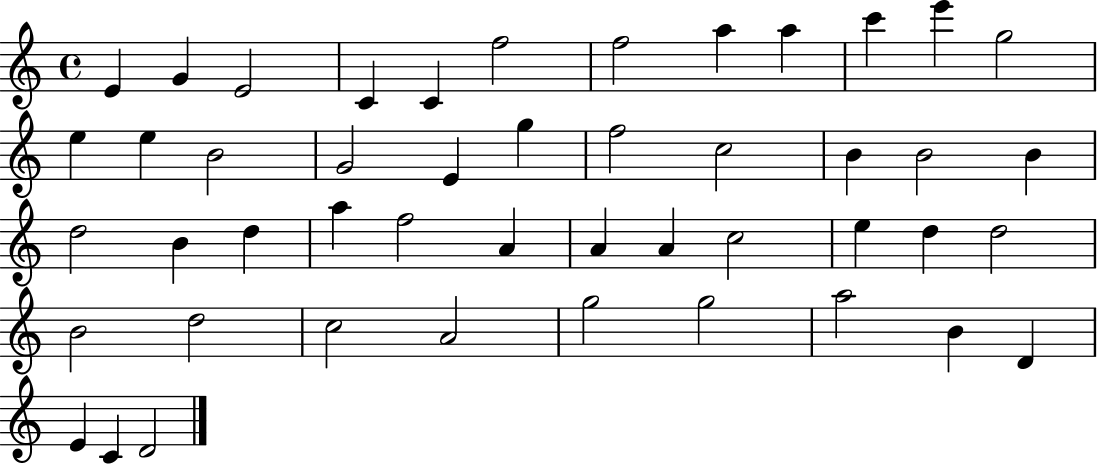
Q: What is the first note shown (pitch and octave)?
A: E4